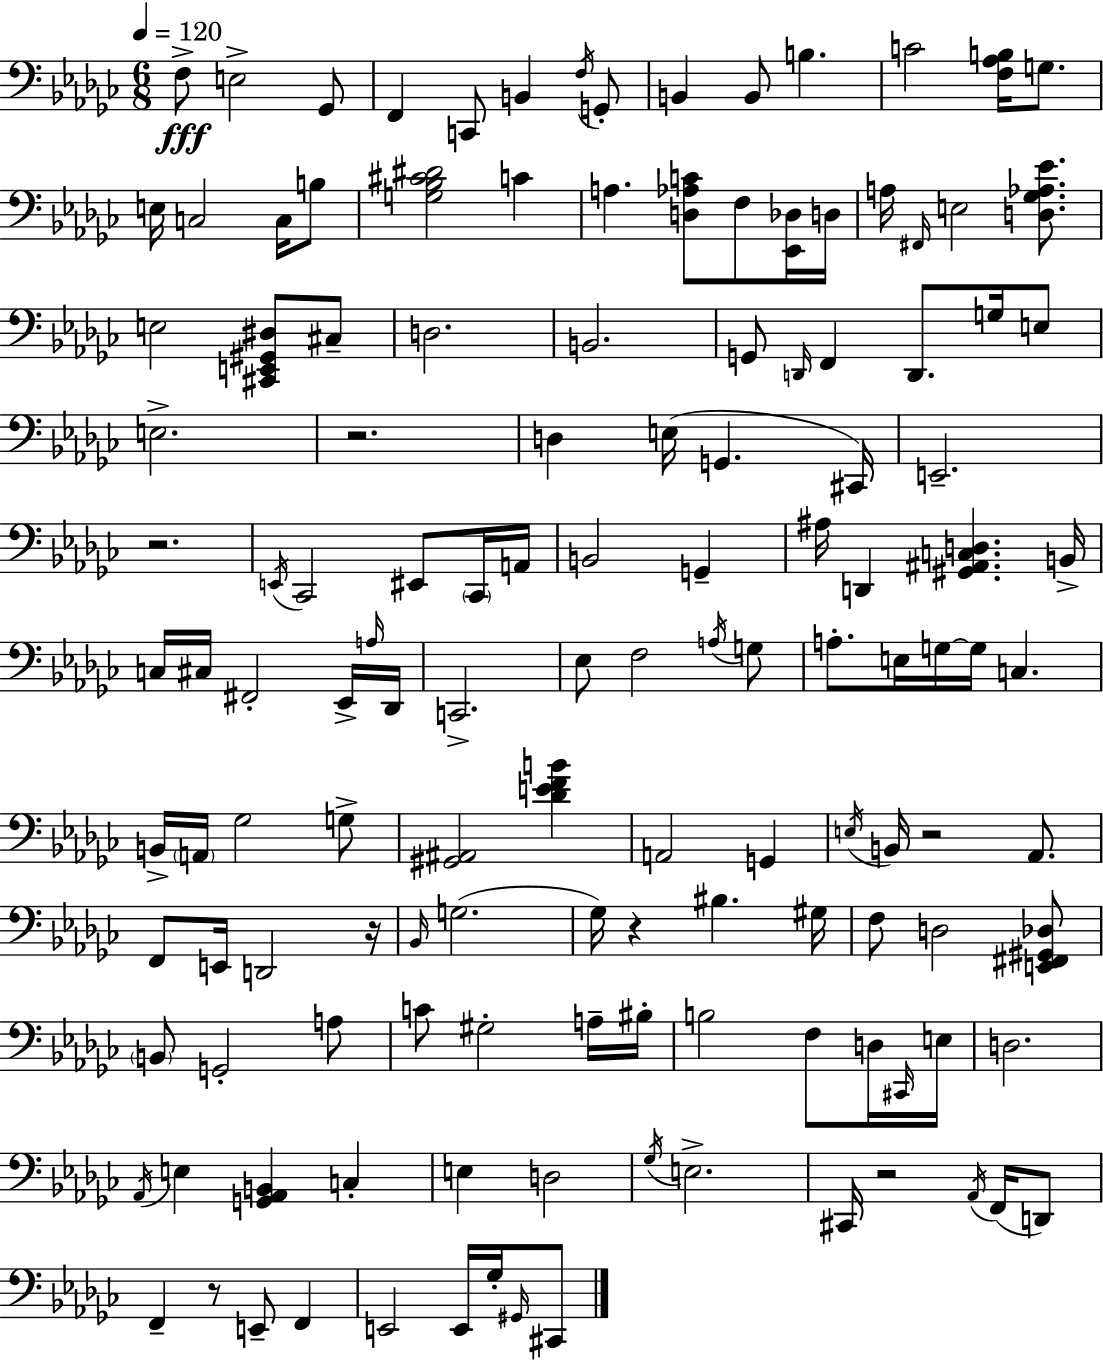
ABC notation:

X:1
T:
M:6/8
L:1/8
Q:1/4=120
K:Ebm clef=bass
!fff!!accent!F, !accent!=E,4 G,, | F,,2 =C,, =B,,2 {/F,/2} .=G,, | =B,,2 =B,, =B,3 | =C4 [F,A,=B,]/2 =G,3/2 |
=E,/2 =C,4 =C,/2 =B, | [=G,B,^C^D]4 =C2 | =A,3 [=D,_A,=C] F, [E,,_D,]/2 =D,/2 | =A,/2 {^F,,/2} =E,4 [=D,G,_A,_E]3/2 |
=E,4 [^C,,=E,,^G,,^D,] !tenuto!^C, | =D,6 | =B,,6 | =G,, {=D,,/2} F,,2 =D,,3/2 =G,/2 =E, |
!accent!=E,6 | z6 | =D,2 (=E,/2 =G,,3 ^C,,/2) | !tenuto!=E,,6 |
z6 | {/=E,,/2} C,,4 ^E,, C,,/2 =A,,/2 | =B,,4 !tenuto!=G,,2 | ^A,/2 =D,,2 [^G,,^A,,=C,=D,]3 !accent!=B,,/2 |
=C,/2 ^C,/2 .^F,,4 !accent!E,,/2 {=A,/2} D,,/2 | !accent!=C,,6 | E, F,4 {/=A,/2} =G, | .=A,3/2 =E,/2 =G,/2- =G,/2 =C,3 |
!accent!=B,,/2 =A,,/2 G,4 !accent!=G, | [^G,,^A,,]4 [D=EF=B]2 | =A,,4 =G,,2 | {/=E,/2} =B,,/2 z4 A,,3/2 |
F,, =E,,/2 =D,,4 z/2 | {B,,/2} (=G,6 | G,/2) z2 ^B,3 ^G,/2 | F, =D,4 [=E,,^F,,^G,,_D,] |
=B,, .=G,,4 =A, | =C .^G,4 !tenuto!=A,/2 .^B,/2 | =B,4 F, =D,/2 {^C,,/2} =E,/2 | =D,6 |
{/A,,/2} =E,2 [=G,,A,,=B,,]2 .=C,2 | =E,2 =D,4 | {/G,/2} !accent!=E,6 | ^C,,/2 z4 {/A,,/2} (F,,/2 =D,,) |
!tenuto!F,,2 z !tenuto!=E,, F,,2 | =E,,4 =E,,/2 .G,/2 {^G,,/2} ^C,, |]